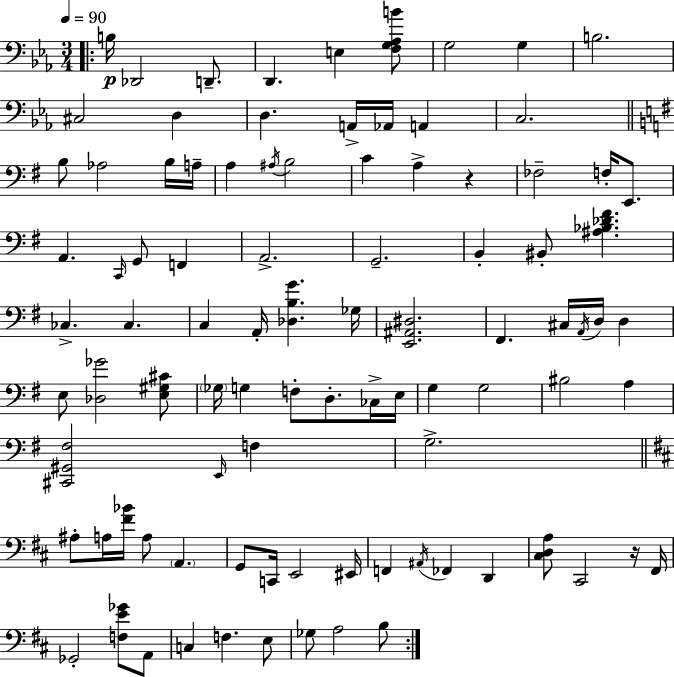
{
  \clef bass
  \numericTimeSignature
  \time 3/4
  \key c \minor
  \tempo 4 = 90
  \repeat volta 2 { \bar ".|:" b16\p des,2 d,8.-- | d,4. e4 <f g aes b'>8 | g2 g4 | b2. | \break cis2 d4 | d4. a,16-> aes,16 a,4 | c2. | \bar "||" \break \key e \minor b8 aes2 b16 a16-- | a4 \acciaccatura { ais16 } b2 | c'4 a4-> r4 | fes2-- f16-. e,8. | \break a,4. \grace { c,16 } g,8 f,4 | a,2.-> | g,2.-- | b,4-. bis,8-. <ais bes des' fis'>4. | \break ces4.-> ces4. | c4 a,16-. <des b g'>4. ges16 | <e, ais, dis>2. | fis,4. cis16 \acciaccatura { a,16 } d16 d4 | \break e8 <des ges'>2 <e gis cis'>8 | \parenthesize ges16 g4 f8-. d8.-. ces16-> e16 | g4 g2 | bis2 a4 | \break <cis, gis, fis>2 \grace { e,16 } f4 | g2.-> | \bar "||" \break \key b \minor ais8-. a16 <fis' bes'>16 a8 \parenthesize a,4. | g,8 c,16 e,2 eis,16 | f,4 \acciaccatura { ais,16 } fes,4 d,4 | <cis d a>8 cis,2 r16 fis,16 | \break ges,2-. <f e' ges'>8 a,8 | c4 f4. e8 | ges8 a2 b8 | }
}